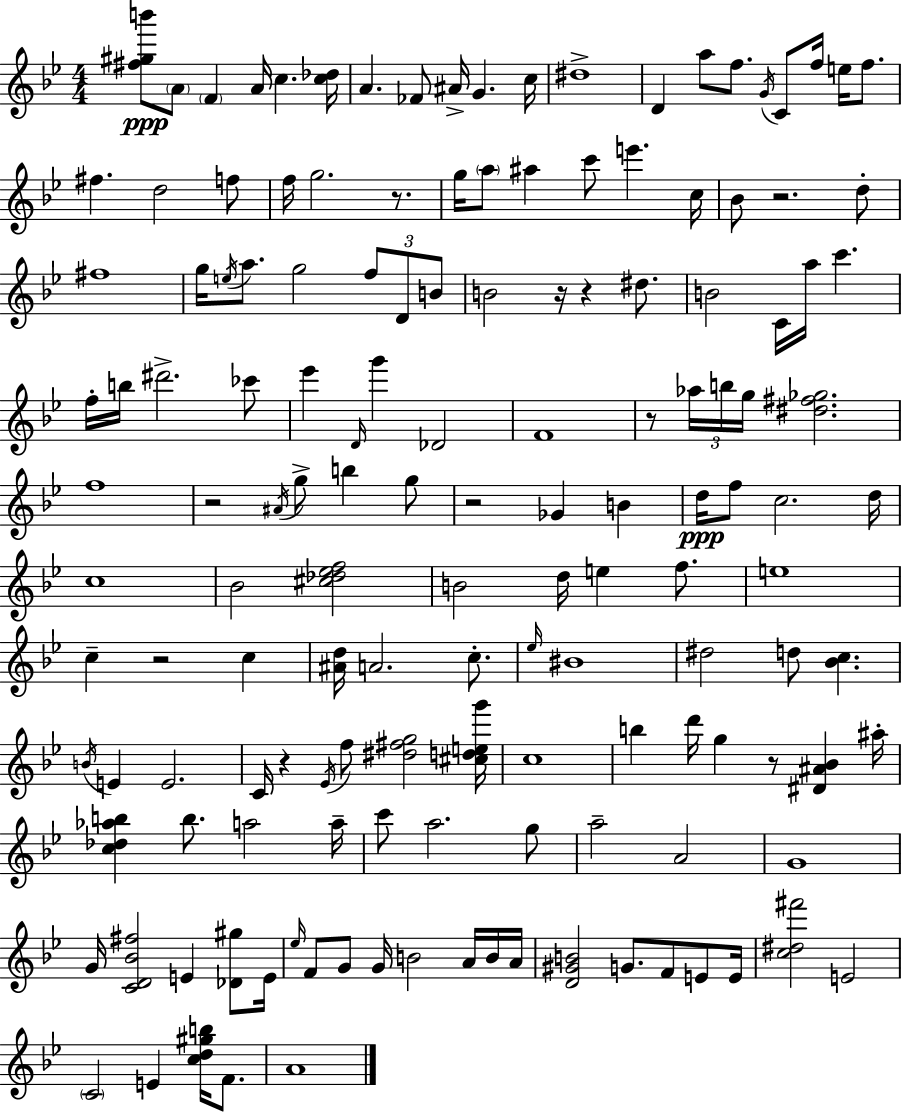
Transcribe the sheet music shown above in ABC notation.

X:1
T:
M:4/4
L:1/8
K:Gm
!ppp![^f^g=b'] A =F2 A/2 c3 [c_d]/2 | A3 _F !accent!^A/2 G3 c/2 | !accent!^d8 | D2 a f3/2 {/G/2} C f/2 =e/2 f3/2 |
^f3 d4 =f | f/2 g6 z3/2 | g/2 a ^a2 c' =e'3 c/2 | B z6 .d |
^f8 | g/2 {/=e/2} a3/2 g4 (3f D =B | =B4 z/2 z2 ^d3/2 | =B4 C/2 a/2 c'3 |
.f/2 =b/2 !accent!^d'6 _c' | e'2 {D/2} g'2 _D4 | F8 | z (3_a/2 =b/2 g/2 [^d^f_g]6 |
f8 | z4 {/^A/2} !accent!g =b2 g | z4 _G2 =B2 | !ppp!d/2 f c6 d/2 |
c8 | B4 [^c_def]4 | =B4 d/2 =e2 f3/2 | =e8 |
!tenuto!c2 z4 c2 | [^Ad]/2 =A6 .c3/2 | {e/2} ^B8 | ^d4 =d [Bc]3 |
{/=B/2} =E2 =E6 | C/2 z2 {/E/2} f [^d^fg]4 [^c=d=eg']/2 | c8 | =b2 d'/2 g2 z [^D^A_B]2 .^a/2 |
[c_d_a=b]2 =b3/2 =a4 !tenuto!=a/2 | c' a6 g | !tenuto!a4 A4 | G8 |
G/2 [CDB^f]4 =E2 [_D^g] =E/2 | {e/2} F G G/2 =B4 A/2 =B/2 A/2 | [D^G=B]4 =G3/2 F =E =E/2 | [c^d^f']4 =E4 |
C4 =E2 [cd^g=b]/2 F3/2 | A8 |]